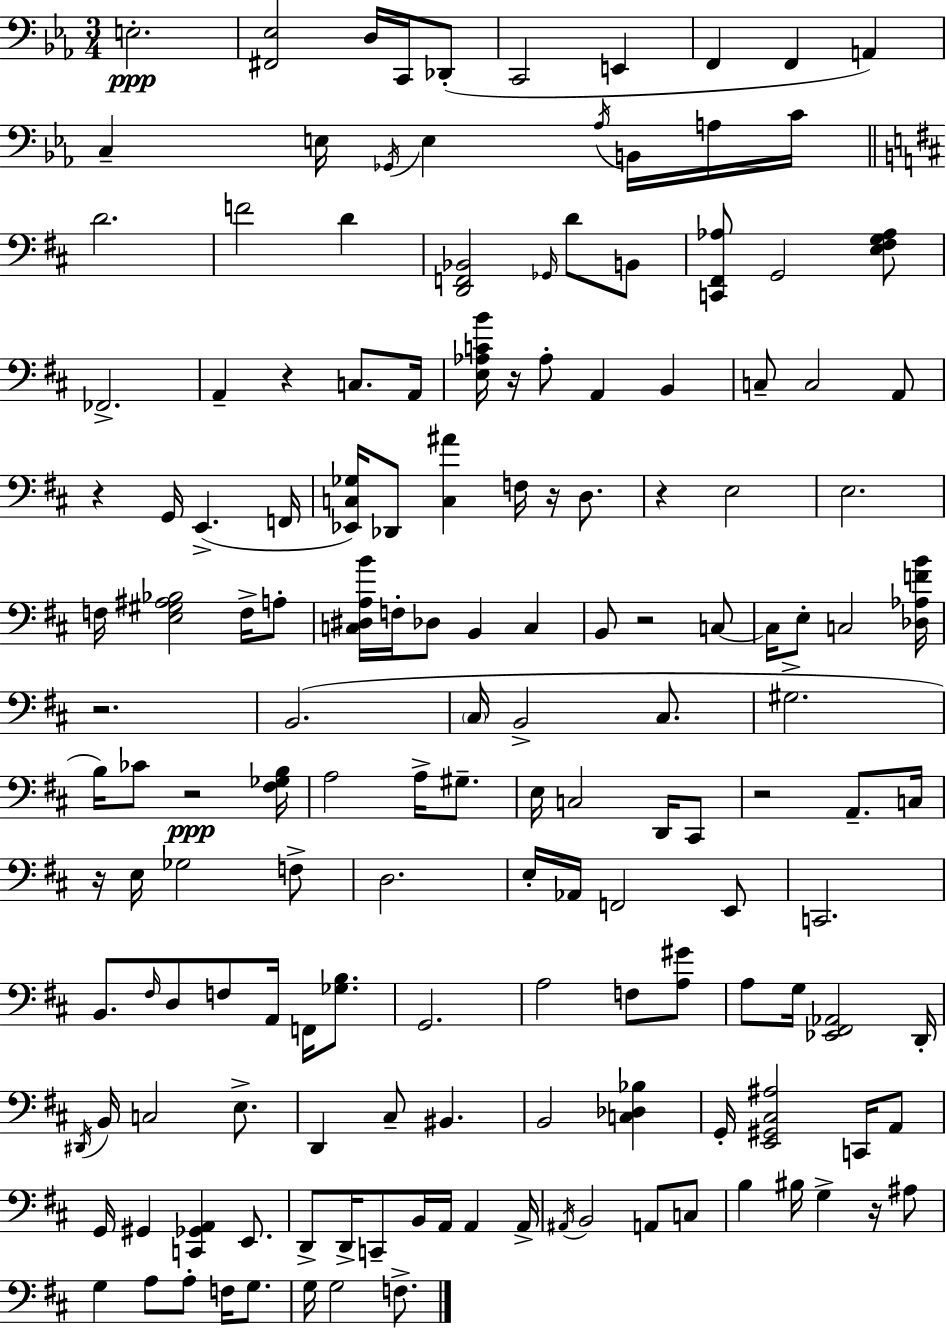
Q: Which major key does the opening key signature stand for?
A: Eb major